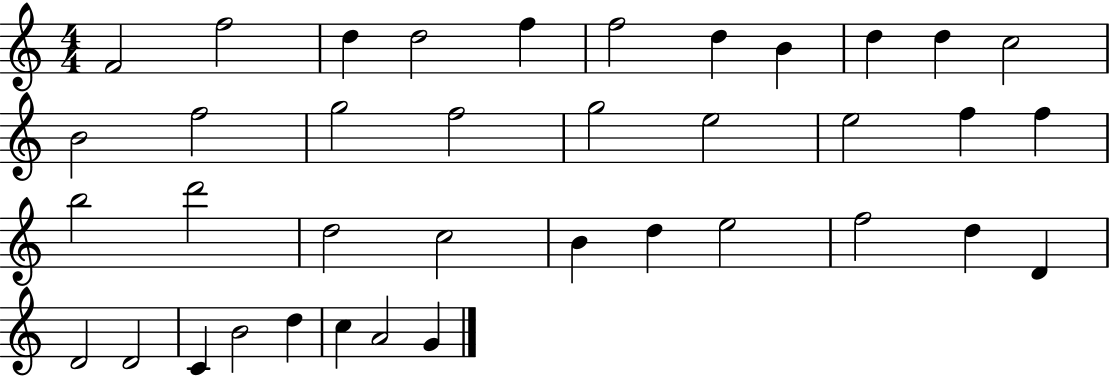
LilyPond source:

{
  \clef treble
  \numericTimeSignature
  \time 4/4
  \key c \major
  f'2 f''2 | d''4 d''2 f''4 | f''2 d''4 b'4 | d''4 d''4 c''2 | \break b'2 f''2 | g''2 f''2 | g''2 e''2 | e''2 f''4 f''4 | \break b''2 d'''2 | d''2 c''2 | b'4 d''4 e''2 | f''2 d''4 d'4 | \break d'2 d'2 | c'4 b'2 d''4 | c''4 a'2 g'4 | \bar "|."
}